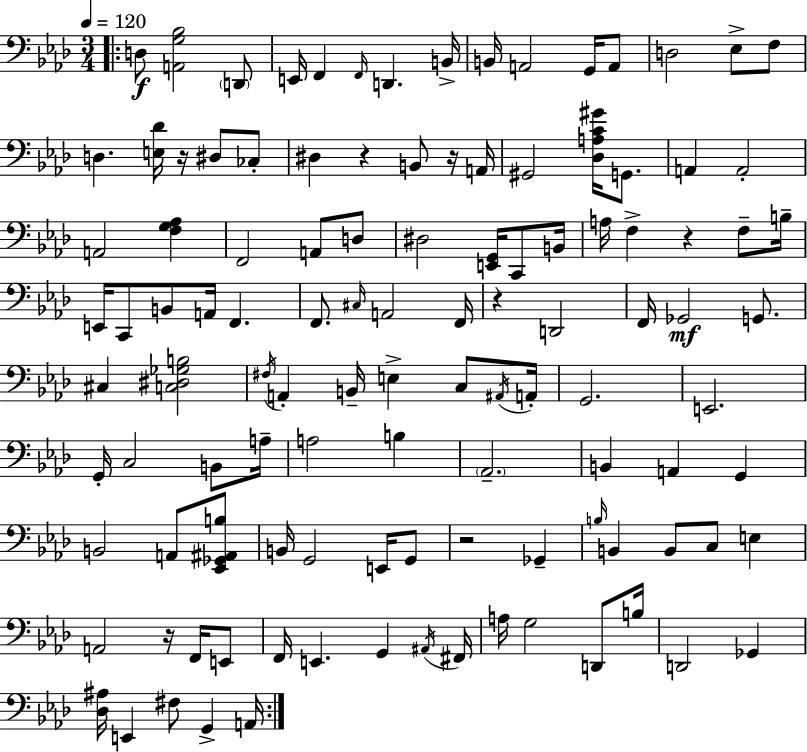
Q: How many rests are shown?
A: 7